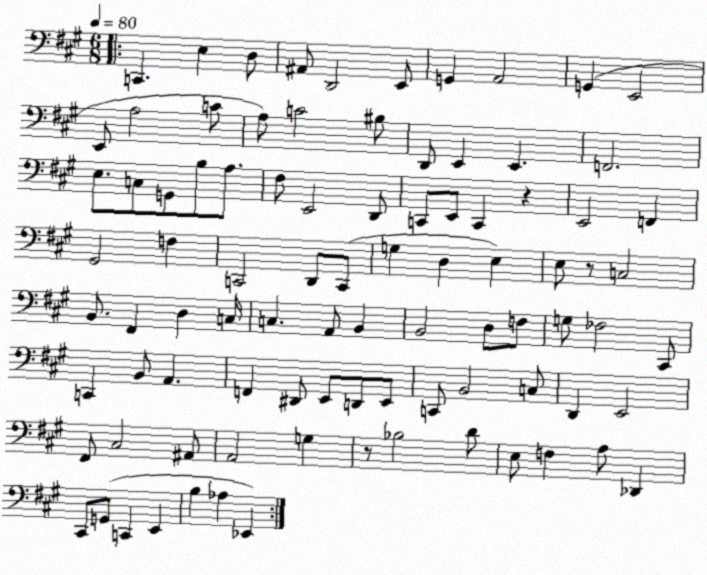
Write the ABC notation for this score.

X:1
T:
M:6/8
L:1/8
Q:1/4=80
K:A clef=bass
|: =C,,3 E,2 D, | ^A,, D,,4 E,, | =G,,2 A,,4 | (=G,,2 E,,4 |
E,, A,4 =C | A,) =C4 ^B, | D,, E,,2 E,,3 | =F,,6 |
E,3/2 =C, =G,, B, A,3/2 | F, E,,4 D,, | =C,, E,, =C,,2 z2 | E,,4 =F,,2 |
G,,4 =F,2 | =C,,4 D,, (=C,, | =G,2 D,2 E,2) | E, z =C,4 |
B,,3/2 F,,2 D,2 =C,/2 | =C,3 A,, B,,2 | B,,4 D, =F, | =G, _F,4 C,, |
=C,,2 B,, A,,3 | =F,,2 ^D,, E,, =D,, E,, | =C,, B,,4 =C, | D,,2 E,,4 |
F,, C,4 ^A,, | A,,4 =G,2 | z _B,4 D | E, =F,2 A, _D,,2 |
C,, (=G,, =C,,2 E,,2 | B,2 _A,2 _E,,2) :|